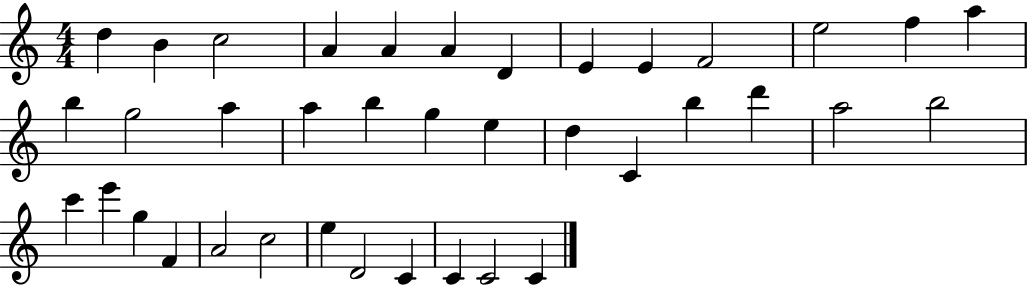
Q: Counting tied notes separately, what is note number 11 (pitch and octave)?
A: E5